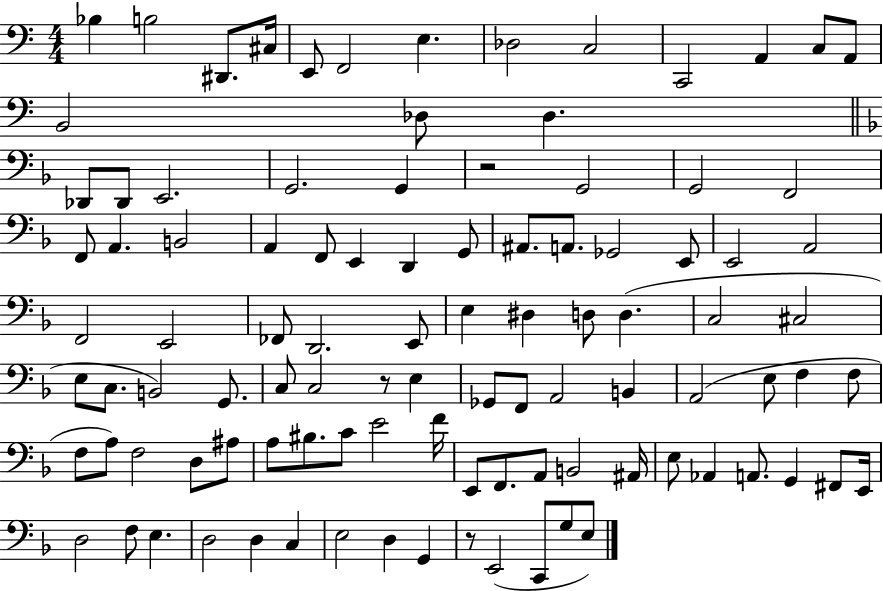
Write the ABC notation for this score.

X:1
T:
M:4/4
L:1/8
K:C clef=bass
_B,2 =B,4 ^D,,3/2 ^C,/2 | E,, F,,4 E,3 | _D,4 C,4 | C,,4 A,,2 C, A,, |
B,,4 _D, _D,3 ||
K:Dm clef=bass
_D,, _D,, E,,6 | G,,6 G,,2 | z4 G,,4 | G,,4 F,,4 |
F,, A,,3 =B,,4 | A,,2 F,, E,,2 D,,2 G,, | ^A,,3/2 =A,,3/2 _G,,4 E,, | E,,4 A,,4 |
F,,4 E,,4 | _F,, D,,6 E,, | E,2 ^D,2 =D, (=D,3 | C,4 ^C,4 |
E, C,3/2 =B,,4) G,,3/2 | C, C,4 z E,2 | _G,, F,, A,,4 =B,,2 | (A,,4 E, F,2 F, |
F, A,) F,4 D, ^A, | A, ^B,3/2 C E4 F/2 | E,, F,,3/2 A,, =B,,4 ^A,,/2 | E, _A,,2 =A,,3/2 G,,2 ^F,, E,,/2 |
D,4 F, E,3 | D,4 D,2 C,2 | E,4 D,2 G,,2 | z (E,,4 C,, G, E,) |]